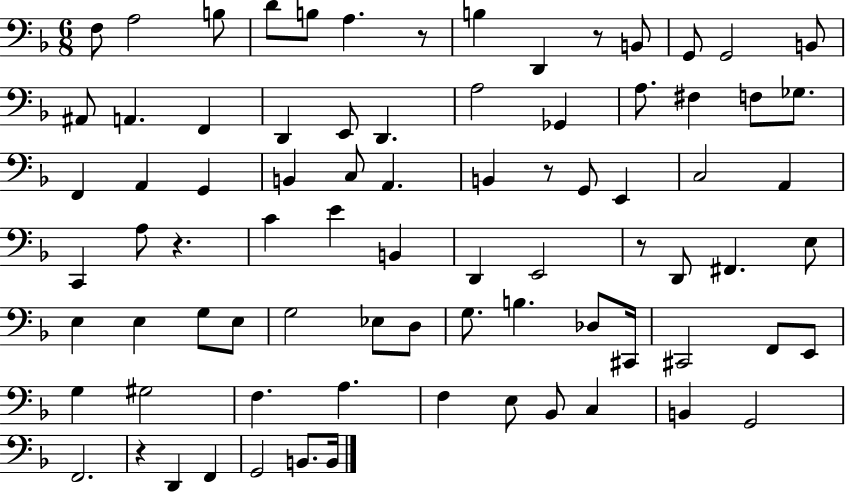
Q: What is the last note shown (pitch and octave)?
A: B2